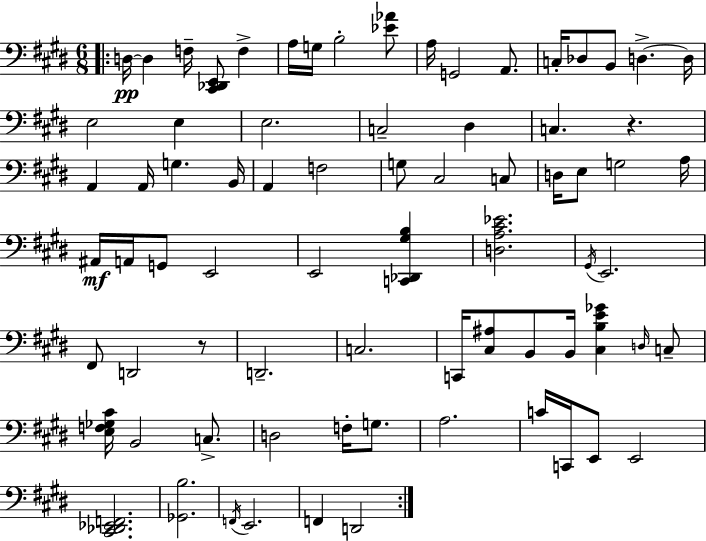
D3/s D3/q F3/s [C#2,Db2,E2]/e F3/q A3/s G3/s B3/h [Eb4,Ab4]/e A3/s G2/h A2/e. C3/s Db3/e B2/e D3/q. D3/s E3/h E3/q E3/h. C3/h D#3/q C3/q. R/q. A2/q A2/s G3/q. B2/s A2/q F3/h G3/e C#3/h C3/e D3/s E3/e G3/h A3/s A#2/s A2/s G2/e E2/h E2/h [C2,Db2,G#3,B3]/q [D3,A3,C#4,Eb4]/h. {G#2/s} E2/h. F#2/e D2/h R/e D2/h. C3/h. C2/s [C#3,A#3]/e B2/e B2/s [C#3,B3,E4,Gb4]/q {D3/s} C3/e [E3,F3,Gb3,C#4]/s B2/h C3/e. D3/h F3/s G3/e. A3/h. C4/s C2/s E2/e E2/h [C#2,Db2,Eb2,F2]/h. [Gb2,B3]/h. {F2/s} E2/h. F2/q D2/h